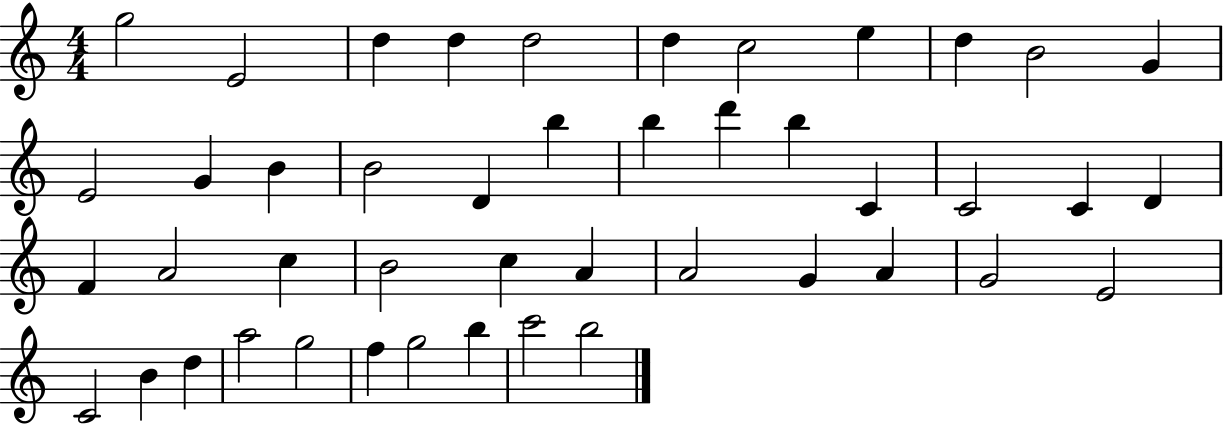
{
  \clef treble
  \numericTimeSignature
  \time 4/4
  \key c \major
  g''2 e'2 | d''4 d''4 d''2 | d''4 c''2 e''4 | d''4 b'2 g'4 | \break e'2 g'4 b'4 | b'2 d'4 b''4 | b''4 d'''4 b''4 c'4 | c'2 c'4 d'4 | \break f'4 a'2 c''4 | b'2 c''4 a'4 | a'2 g'4 a'4 | g'2 e'2 | \break c'2 b'4 d''4 | a''2 g''2 | f''4 g''2 b''4 | c'''2 b''2 | \break \bar "|."
}